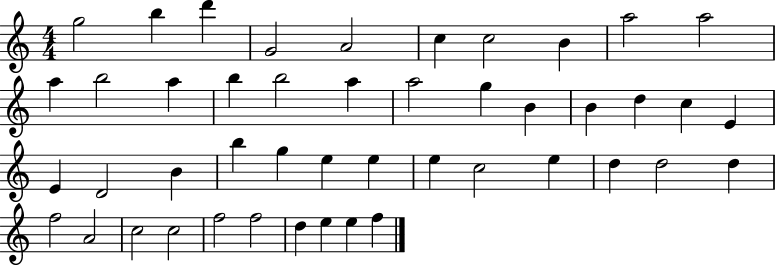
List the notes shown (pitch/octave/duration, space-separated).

G5/h B5/q D6/q G4/h A4/h C5/q C5/h B4/q A5/h A5/h A5/q B5/h A5/q B5/q B5/h A5/q A5/h G5/q B4/q B4/q D5/q C5/q E4/q E4/q D4/h B4/q B5/q G5/q E5/q E5/q E5/q C5/h E5/q D5/q D5/h D5/q F5/h A4/h C5/h C5/h F5/h F5/h D5/q E5/q E5/q F5/q